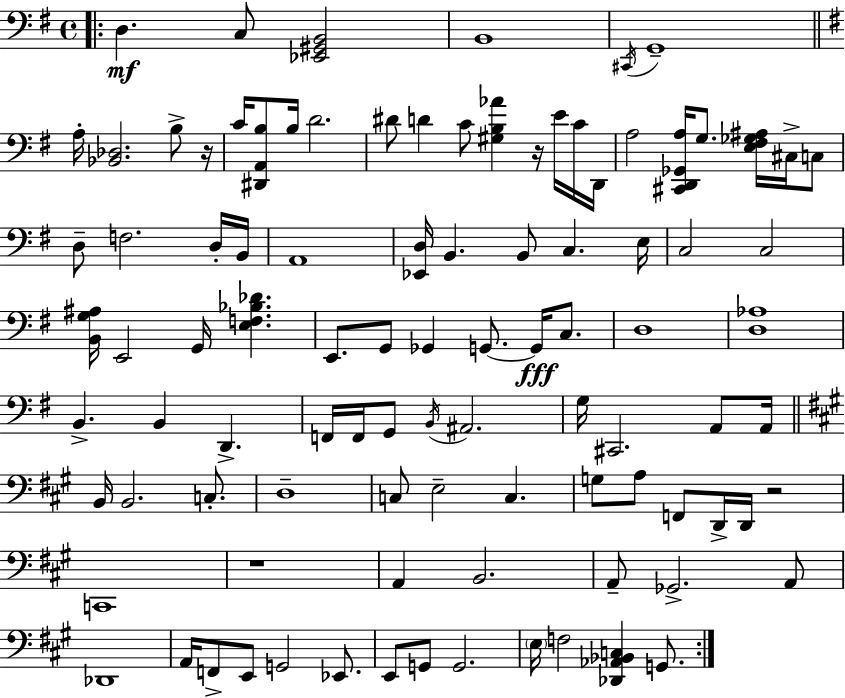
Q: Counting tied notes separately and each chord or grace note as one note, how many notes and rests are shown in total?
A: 97